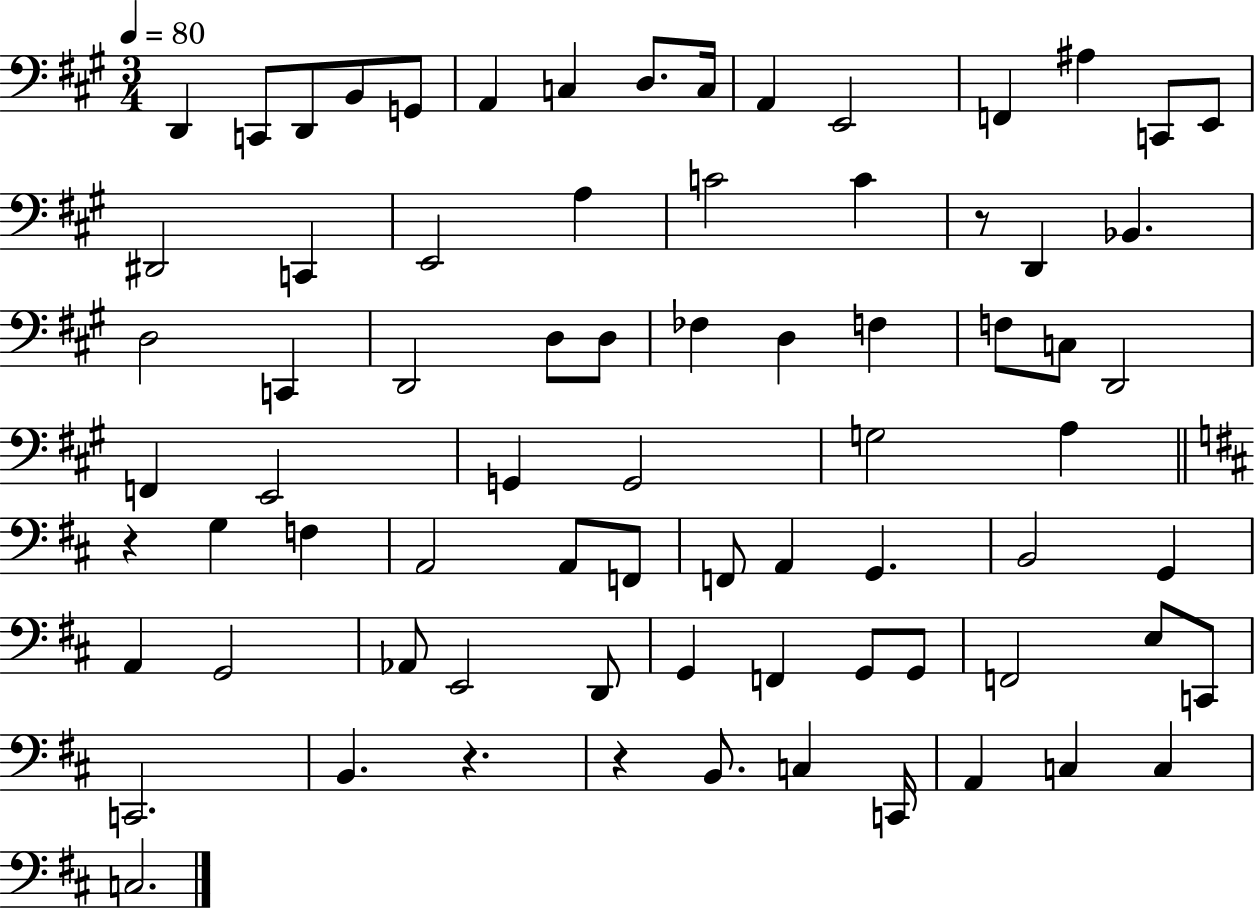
D2/q C2/e D2/e B2/e G2/e A2/q C3/q D3/e. C3/s A2/q E2/h F2/q A#3/q C2/e E2/e D#2/h C2/q E2/h A3/q C4/h C4/q R/e D2/q Bb2/q. D3/h C2/q D2/h D3/e D3/e Fb3/q D3/q F3/q F3/e C3/e D2/h F2/q E2/h G2/q G2/h G3/h A3/q R/q G3/q F3/q A2/h A2/e F2/e F2/e A2/q G2/q. B2/h G2/q A2/q G2/h Ab2/e E2/h D2/e G2/q F2/q G2/e G2/e F2/h E3/e C2/e C2/h. B2/q. R/q. R/q B2/e. C3/q C2/s A2/q C3/q C3/q C3/h.